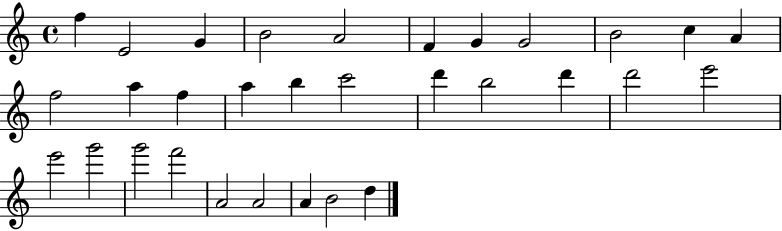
X:1
T:
M:C
L:1/8
K:C
f2 E4 G2 | B4 A4 | F2 G2 G4 | B4 c2 A2 |
f4 a2 f2 | a2 b2 c'4 | d'2 b4 d'2 | d'4 e'4 |
e'4 g'4 | g'4 f'4 | A4 A4 | A2 B4 d2 |]